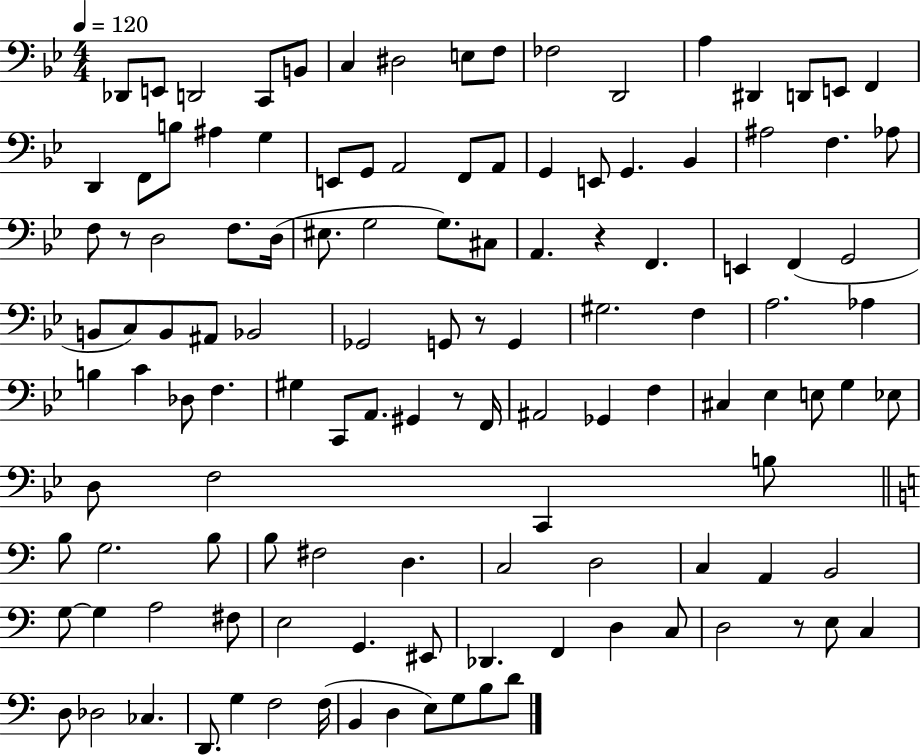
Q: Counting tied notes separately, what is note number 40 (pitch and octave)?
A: G3